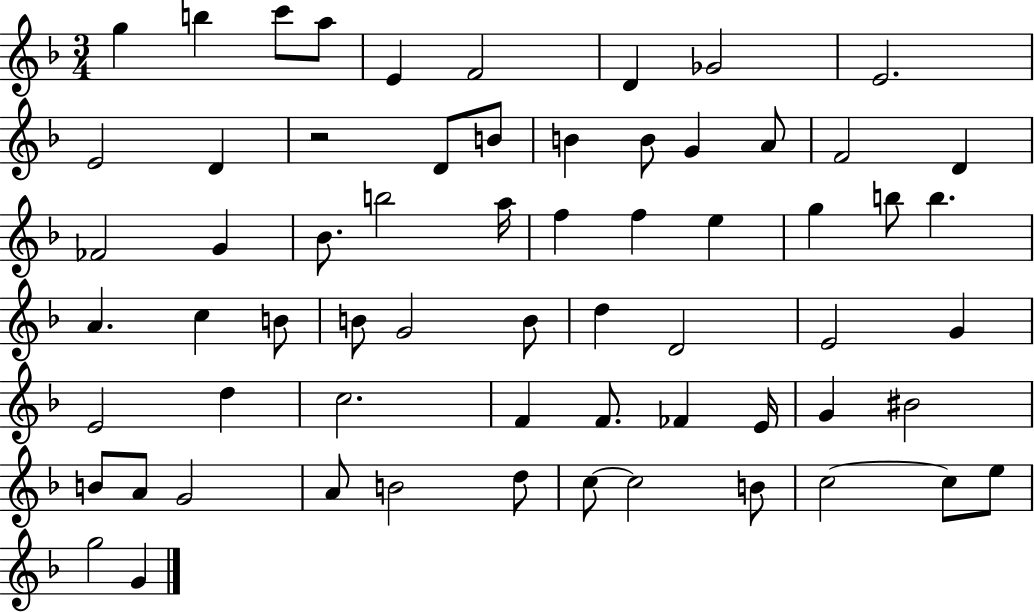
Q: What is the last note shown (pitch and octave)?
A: G4